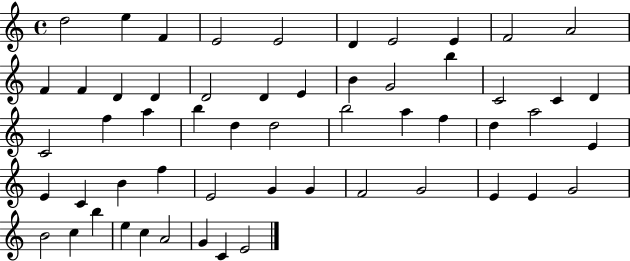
D5/h E5/q F4/q E4/h E4/h D4/q E4/h E4/q F4/h A4/h F4/q F4/q D4/q D4/q D4/h D4/q E4/q B4/q G4/h B5/q C4/h C4/q D4/q C4/h F5/q A5/q B5/q D5/q D5/h B5/h A5/q F5/q D5/q A5/h E4/q E4/q C4/q B4/q F5/q E4/h G4/q G4/q F4/h G4/h E4/q E4/q G4/h B4/h C5/q B5/q E5/q C5/q A4/h G4/q C4/q E4/h